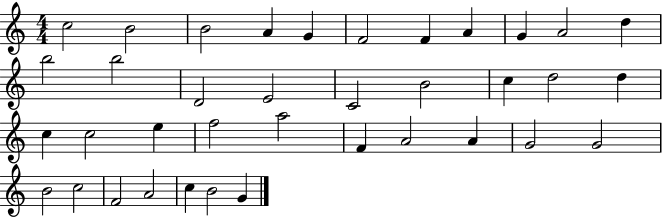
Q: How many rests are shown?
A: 0